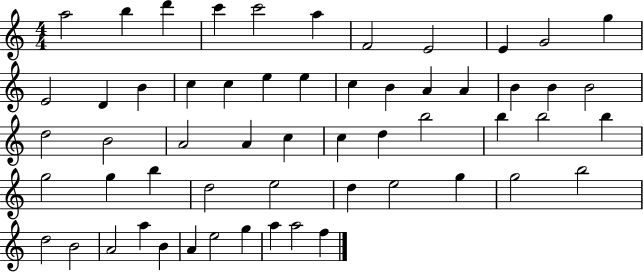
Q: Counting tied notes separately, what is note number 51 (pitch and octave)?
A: B4